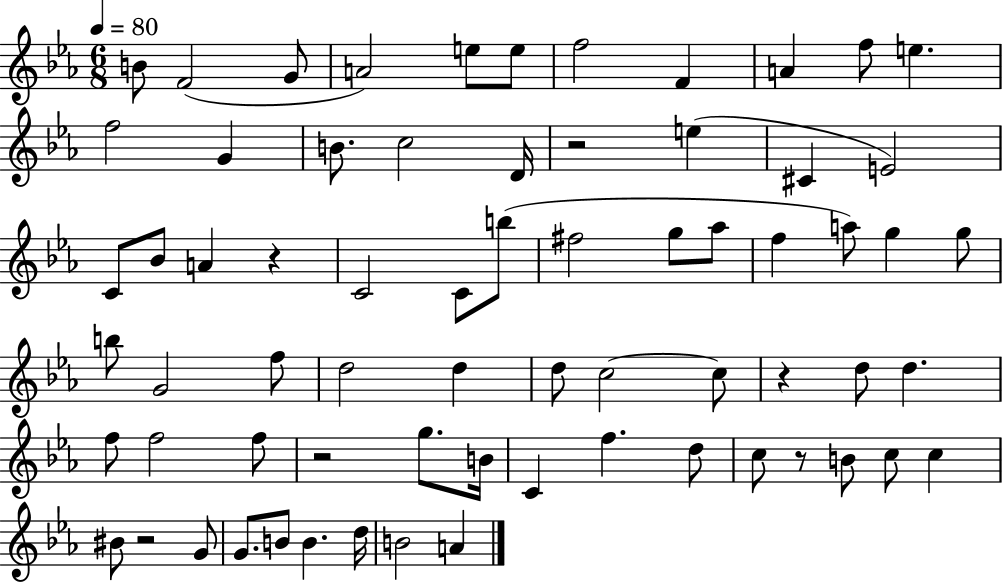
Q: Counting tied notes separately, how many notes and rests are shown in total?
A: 68